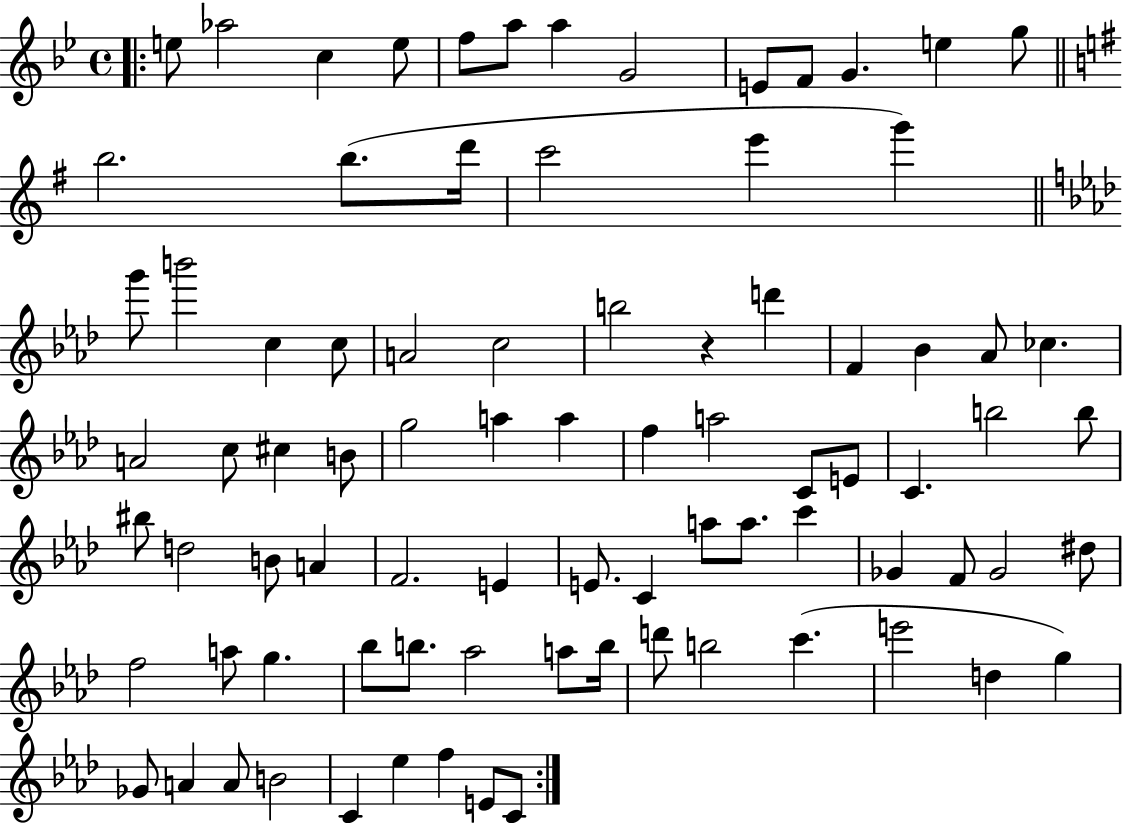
X:1
T:
M:C
L:1/8
K:Bb
|: =e _a4 c2 =e | f a a2 G4 | =E F G3 =e2 g ||
K:G
b6 (b3/2 d'/2 | c'4 e'2 g'2) ||
K:Fm
g' =b'4 c2 c | =A4 c4 | =b4 z2 =d'2 | F2 B2 A _c3 |
=A4 c ^c2 =B | g4 =a2 =a2 | f2 =a4 C =E | C3 =b4 =b |
^b =d4 =B =A2 | F6 =E2 | =E3/2 C2 =a =a3/2 c'2 | _G2 F _G4 ^d |
f4 =a g3 | b =b3/2 a4 =a =b/2 | =d' =b4 (c'3 | =e'4 =d2 g2) |
_G =A2 =A =B4 | C2 e2 f2 =E C :|